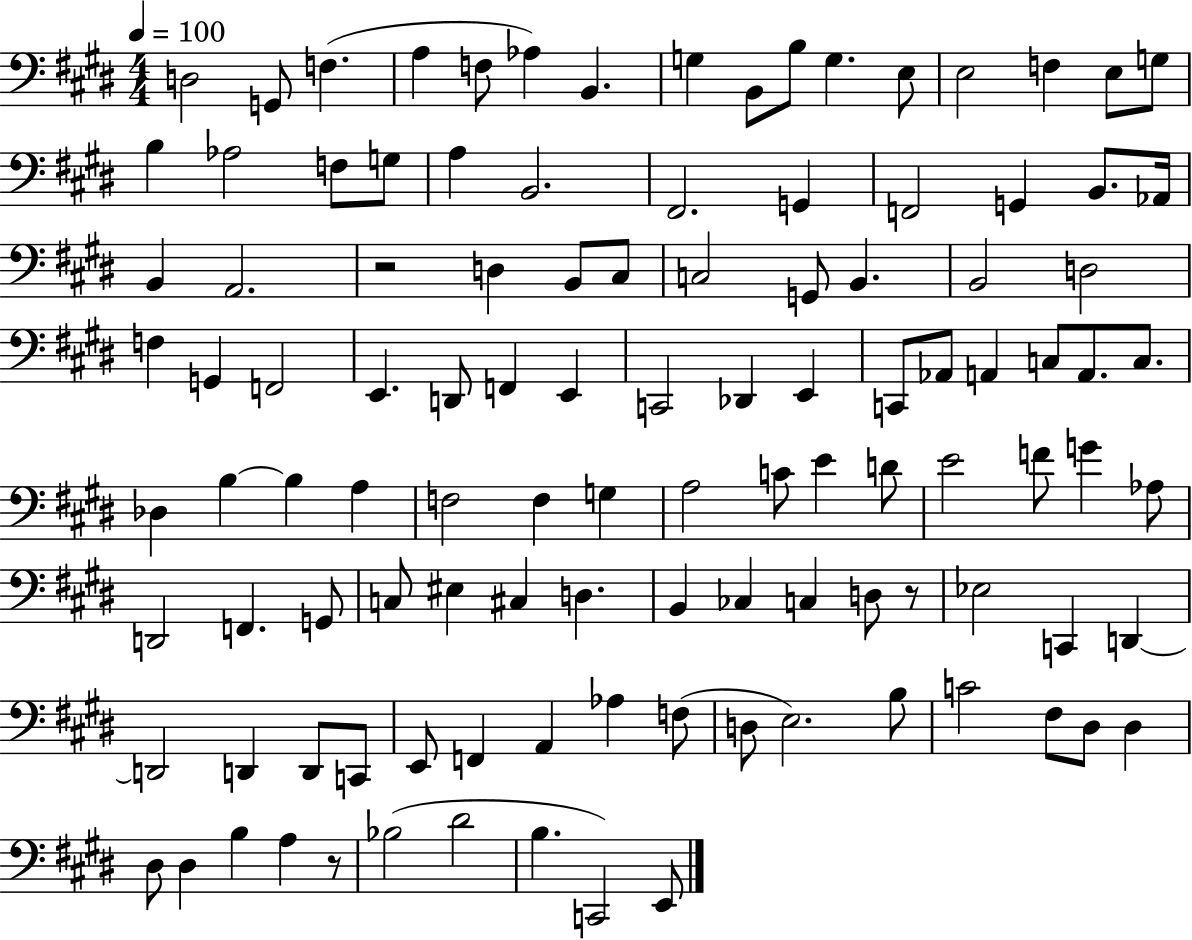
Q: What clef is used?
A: bass